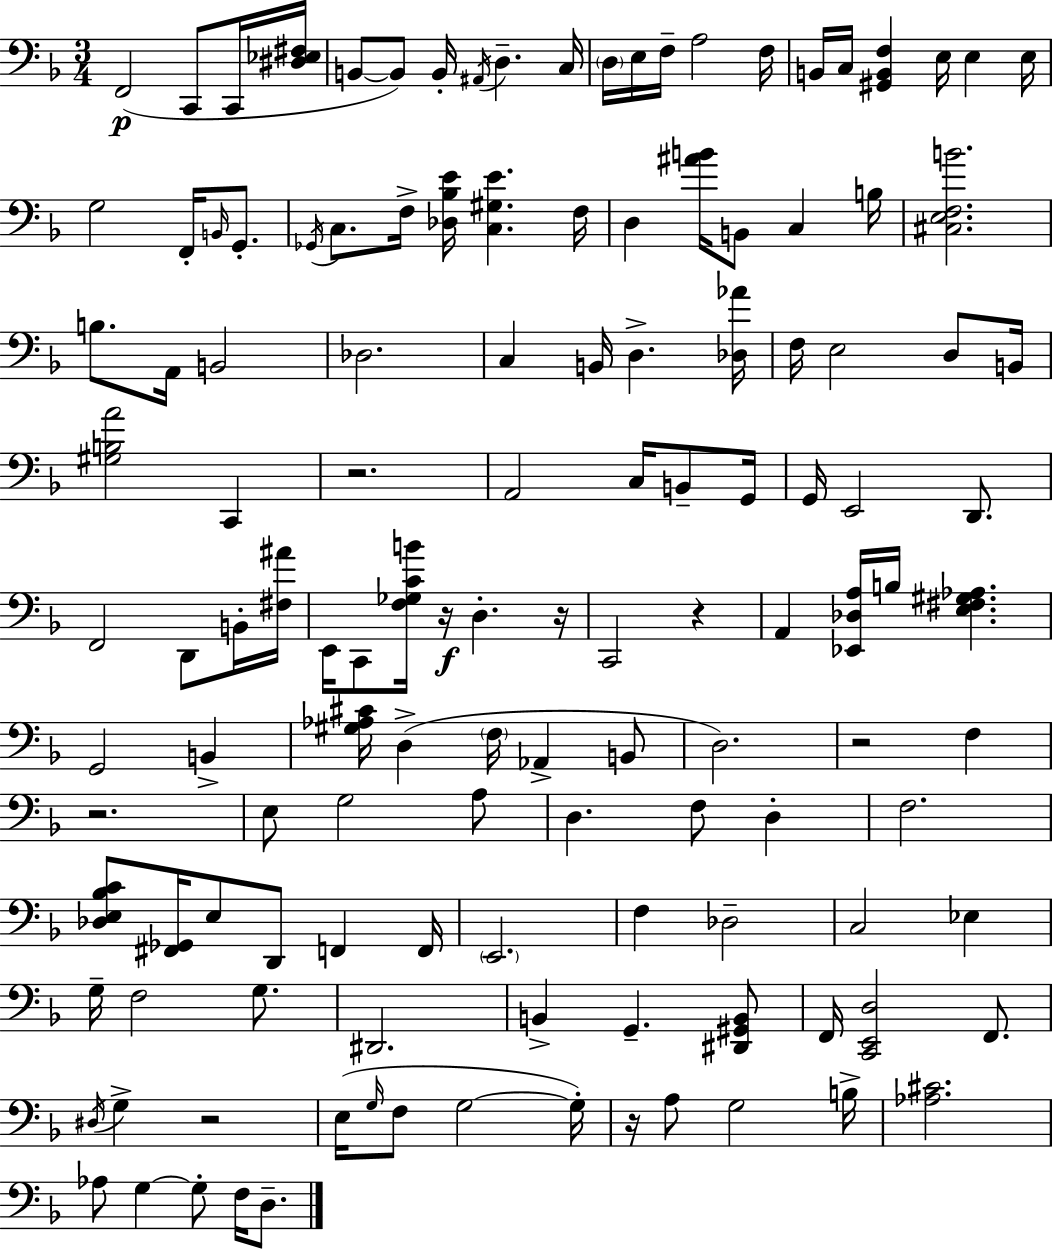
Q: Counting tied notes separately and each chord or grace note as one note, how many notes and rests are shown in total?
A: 132